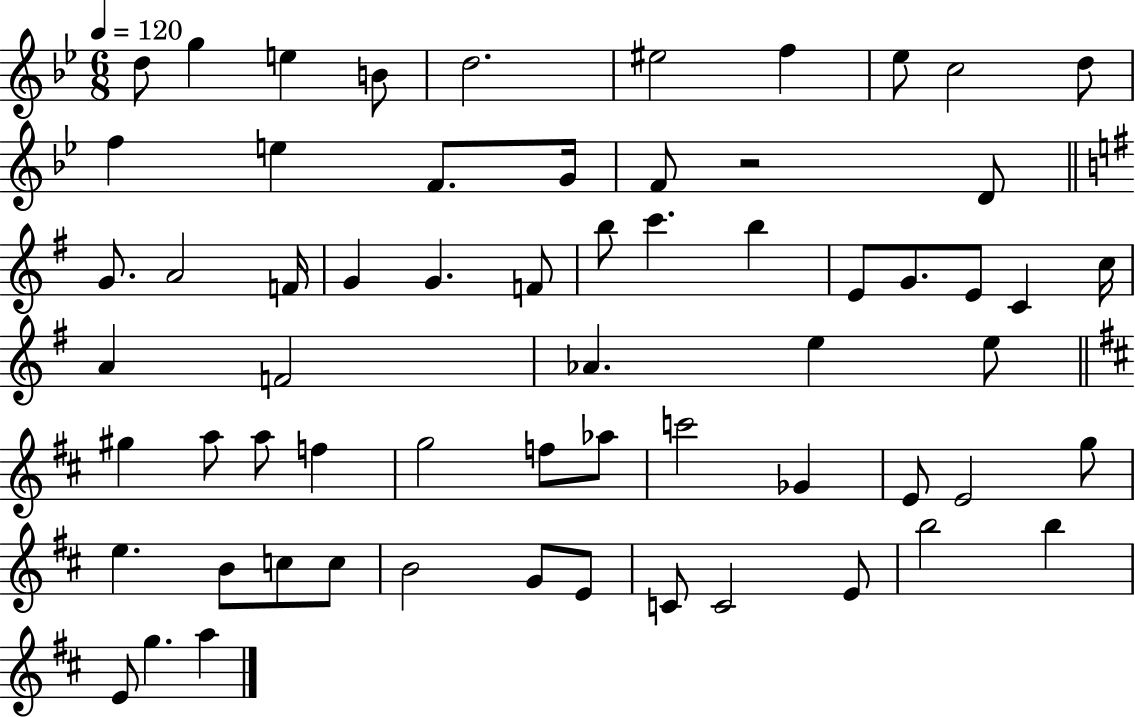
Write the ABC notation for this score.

X:1
T:
M:6/8
L:1/8
Q:1/4=120
K:Bb
d g2 =e2 =B | d6 | ^e4 f2 | e c4 d |
f2 =e2 F3/2 G/2 | F z4 D ||
K:G
G3/2 A4 =F/2 | G2 G3 =F | b c'3 b2 | E G3/2 E C2 c/2 |
A2 =F4 | _A3 e2 e ||
K:D
^g2 a a =f2 | g4 =f _a | =c'4 _G2 | E E4 g |
e3 B =c =c | B4 G E | =C =C4 E | b4 b2 |
E g3 a2 |]